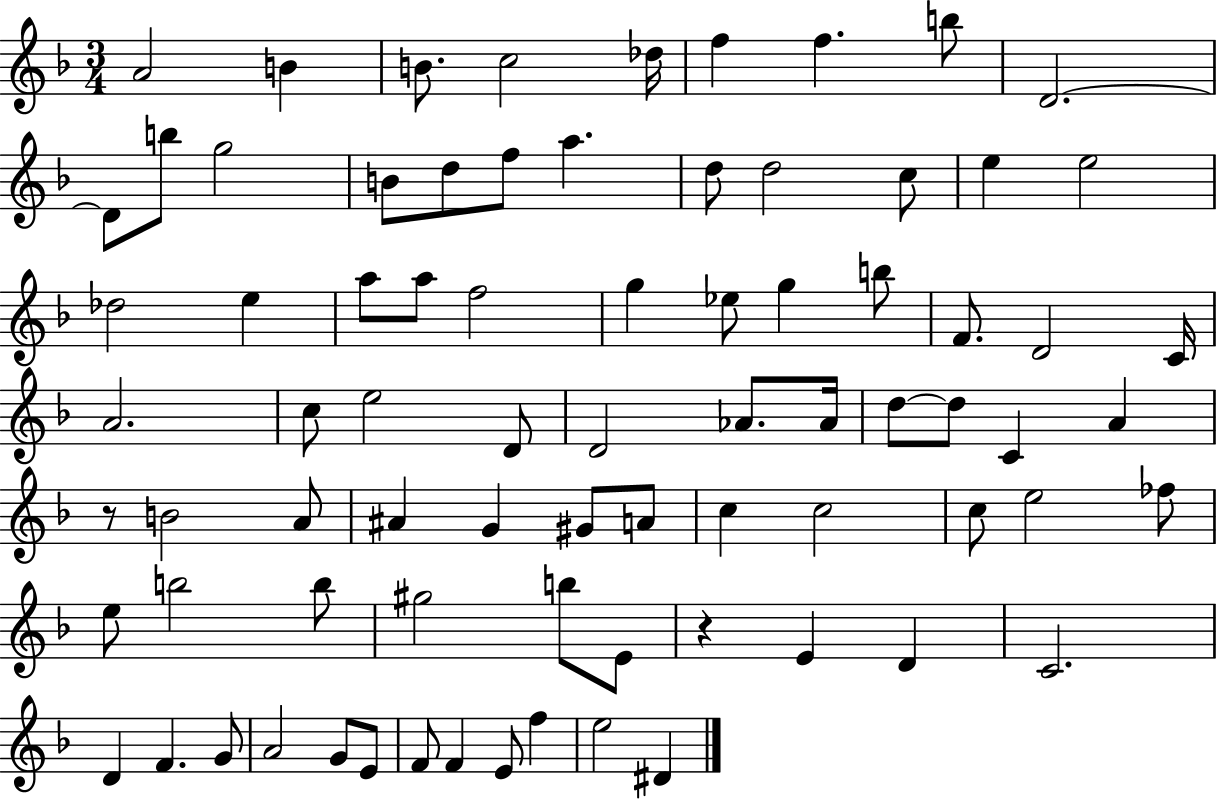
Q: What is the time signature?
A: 3/4